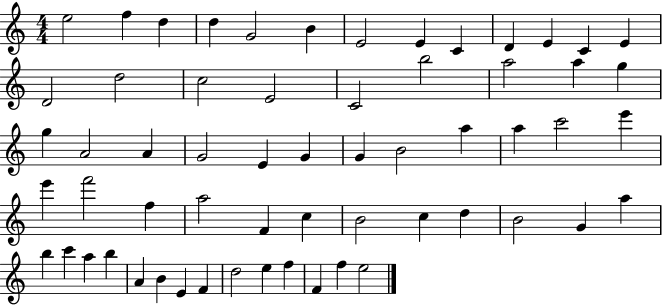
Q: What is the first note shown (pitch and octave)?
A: E5